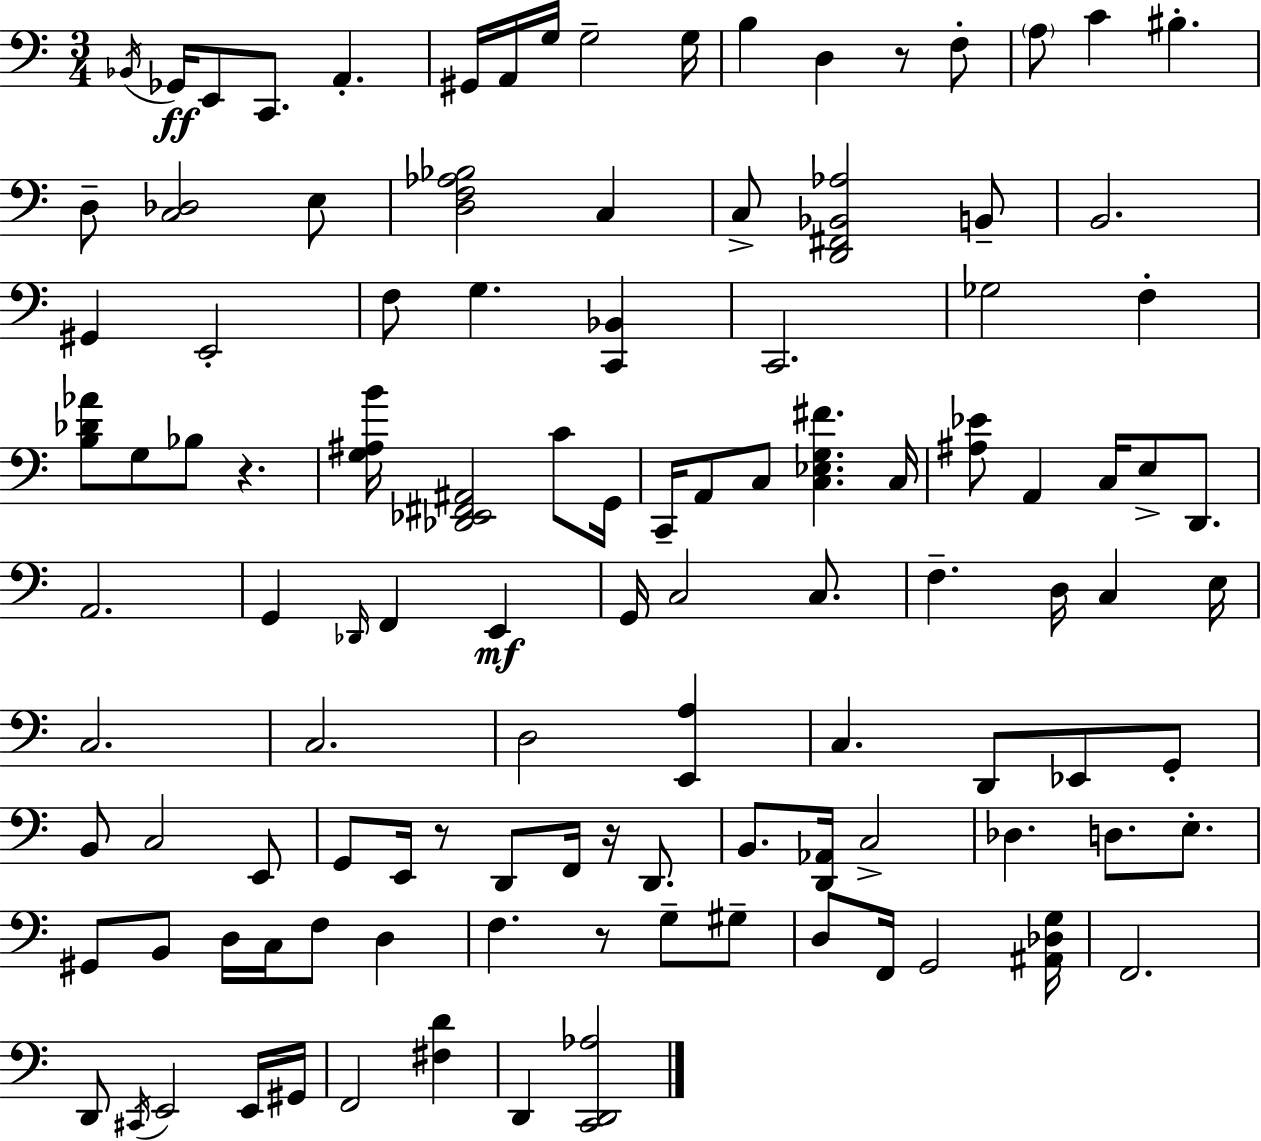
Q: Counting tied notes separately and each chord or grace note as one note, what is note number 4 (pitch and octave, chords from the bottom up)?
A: C2